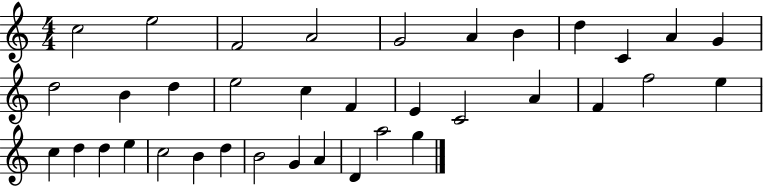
X:1
T:
M:4/4
L:1/8
K:C
c4 e4 | F4 A4 | G4 A2 B2 | d2 C2 A2 G2 |
d4 B2 d2 | e4 c2 F2 | E2 C4 A2 | F2 f4 e2 |
c2 d2 d2 e2 | c4 B2 d2 | B4 G2 A2 | D2 a4 g2 |]